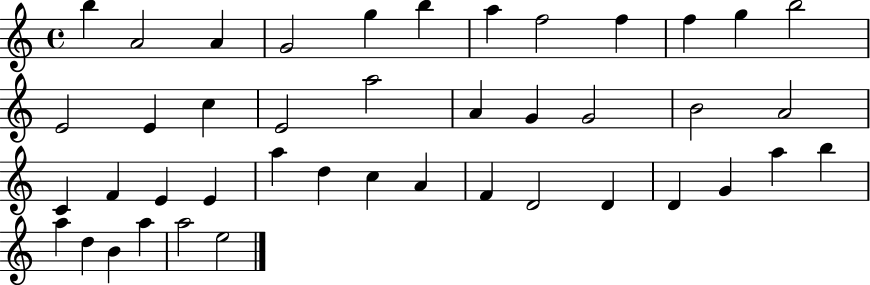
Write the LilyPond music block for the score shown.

{
  \clef treble
  \time 4/4
  \defaultTimeSignature
  \key c \major
  b''4 a'2 a'4 | g'2 g''4 b''4 | a''4 f''2 f''4 | f''4 g''4 b''2 | \break e'2 e'4 c''4 | e'2 a''2 | a'4 g'4 g'2 | b'2 a'2 | \break c'4 f'4 e'4 e'4 | a''4 d''4 c''4 a'4 | f'4 d'2 d'4 | d'4 g'4 a''4 b''4 | \break a''4 d''4 b'4 a''4 | a''2 e''2 | \bar "|."
}